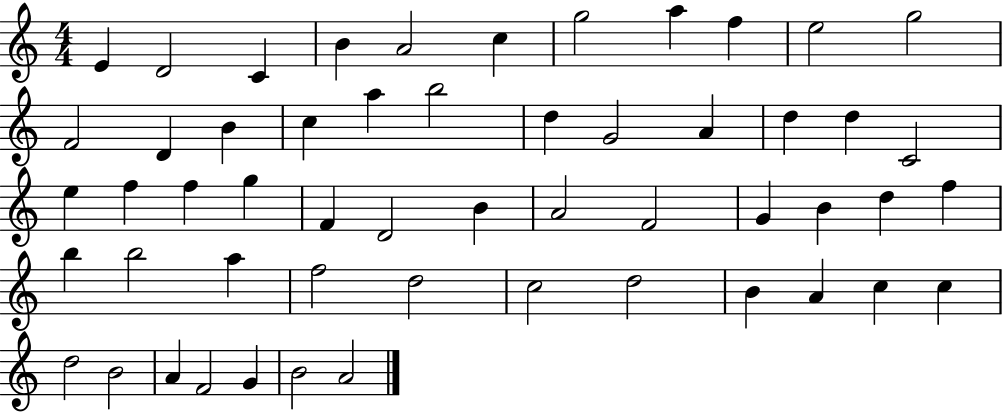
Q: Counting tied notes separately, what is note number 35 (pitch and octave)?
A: D5